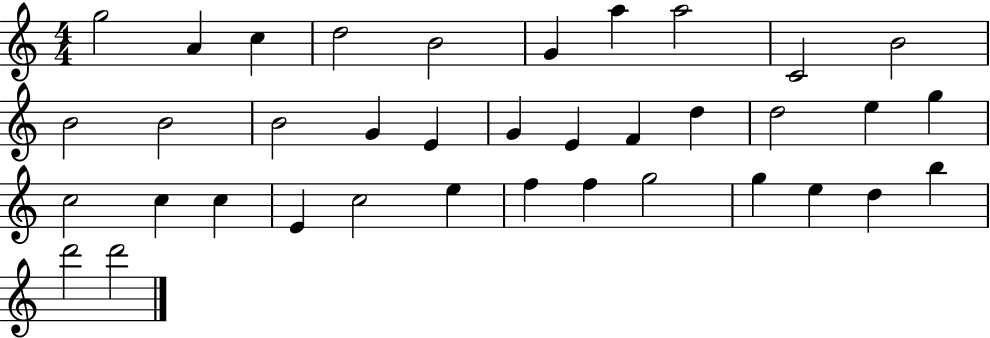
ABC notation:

X:1
T:
M:4/4
L:1/8
K:C
g4 A2 c2 | d4 B4 | G2 a2 a4 | C4 B4 |
B4 B4 | B4 G2 E2 | G2 E2 F2 d2 | d4 e2 g2 |
c4 c2 c2 | E2 c4 e2 | f2 f2 g4 | g2 e2 d2 b2 |
d'4 d'4 |]